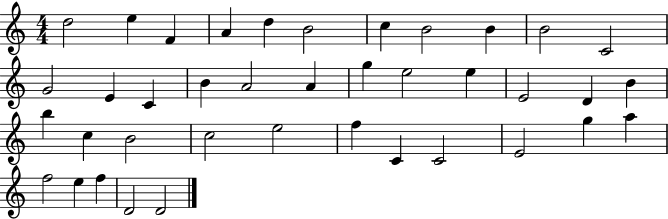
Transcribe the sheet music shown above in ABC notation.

X:1
T:
M:4/4
L:1/8
K:C
d4 e2 F2 | A2 d2 B4 | c2 B4 B2 | B4 C4 |
G4 E2 C2 | B2 A4 A2 | g2 e4 e2 | E4 D2 B2 |
b2 c2 B4 | c4 e4 | f2 C2 C4 | E4 g2 a2 |
f4 e2 f2 | D4 D4 |]